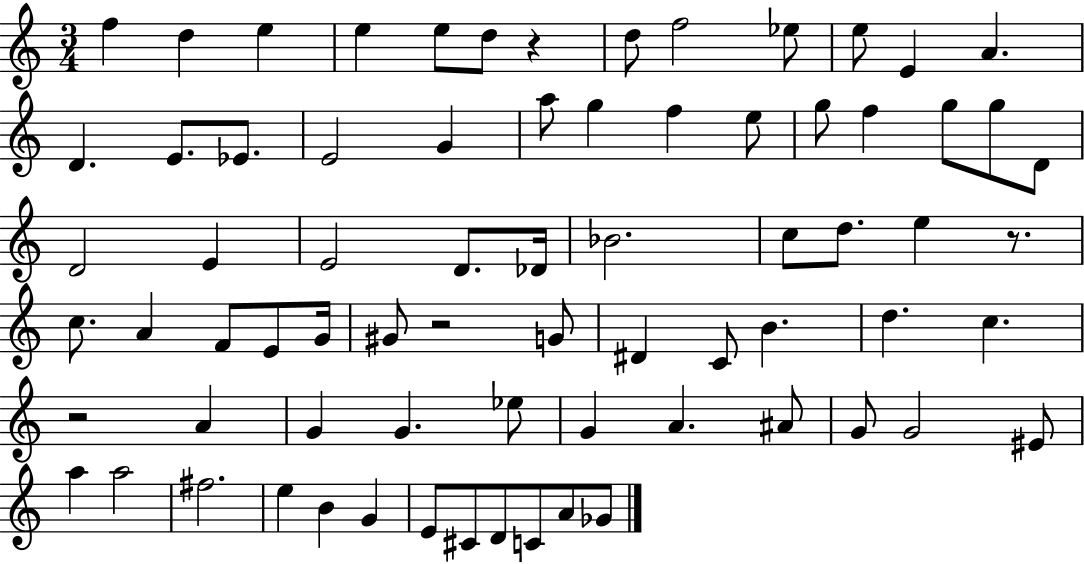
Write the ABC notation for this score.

X:1
T:
M:3/4
L:1/8
K:C
f2 d2 e2 | e2 e d z2 | d f4 _e | e E2 A3 |
D3 E3/2 _E3/2 | E4 G2 | a g2 f2 e | g f2 g g D |
D4 E2 | E4 D3/2 _D/2 | _B6 | c d3/2 e2 z3/2 |
c3/2 A2 F E G/2 | ^G z4 =G | ^D2 C B3 | d3 c3 |
z4 A2 | G2 G3 _e | G2 A3 ^A | G G4 ^E |
a2 a4 | ^f6 | e2 B2 G2 | E ^C D =C A _G |]